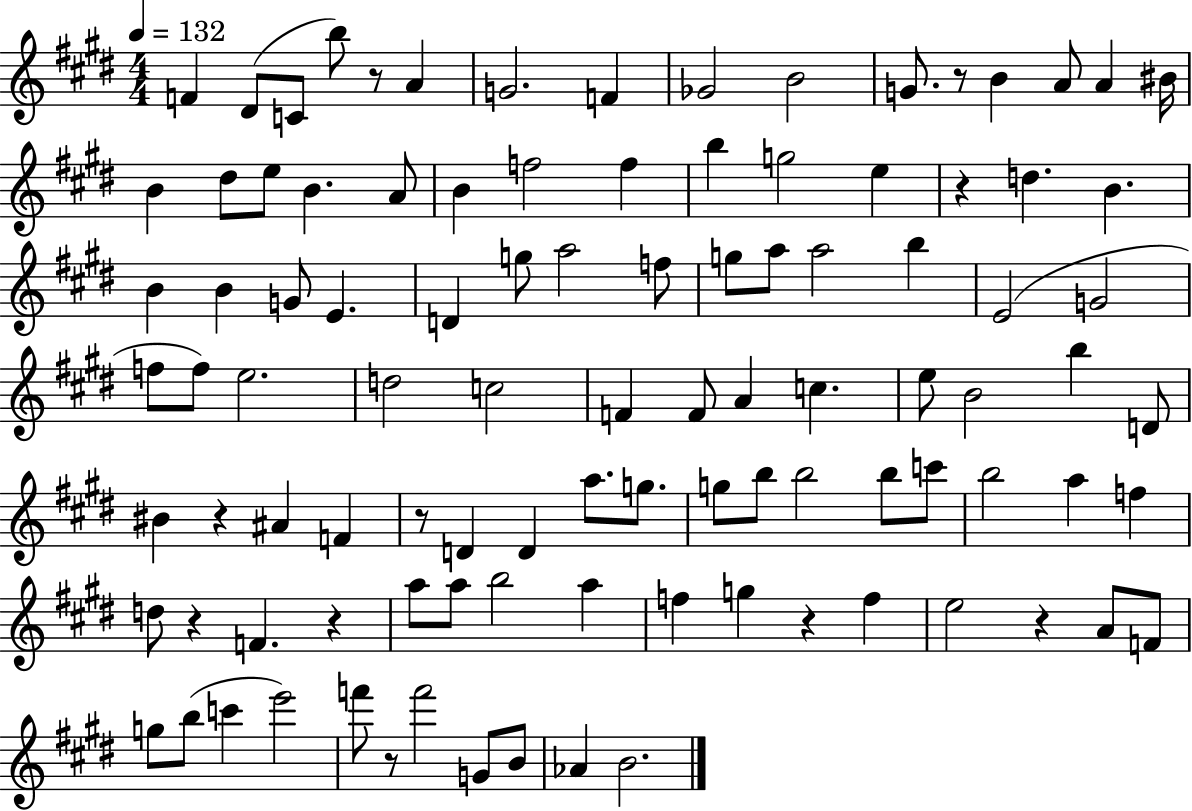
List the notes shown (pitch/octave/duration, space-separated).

F4/q D#4/e C4/e B5/e R/e A4/q G4/h. F4/q Gb4/h B4/h G4/e. R/e B4/q A4/e A4/q B#4/s B4/q D#5/e E5/e B4/q. A4/e B4/q F5/h F5/q B5/q G5/h E5/q R/q D5/q. B4/q. B4/q B4/q G4/e E4/q. D4/q G5/e A5/h F5/e G5/e A5/e A5/h B5/q E4/h G4/h F5/e F5/e E5/h. D5/h C5/h F4/q F4/e A4/q C5/q. E5/e B4/h B5/q D4/e B#4/q R/q A#4/q F4/q R/e D4/q D4/q A5/e. G5/e. G5/e B5/e B5/h B5/e C6/e B5/h A5/q F5/q D5/e R/q F4/q. R/q A5/e A5/e B5/h A5/q F5/q G5/q R/q F5/q E5/h R/q A4/e F4/e G5/e B5/e C6/q E6/h F6/e R/e F6/h G4/e B4/e Ab4/q B4/h.